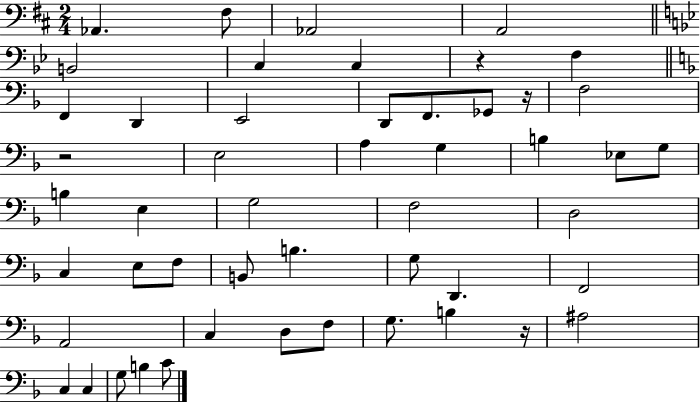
X:1
T:
M:2/4
L:1/8
K:D clef=bass
_A,,3 F, | _A,,4 | A,,4 ||
K:Gm clef=bass
=B,,4 | C,2 C,2 | z2 F,2 ||
K:Dm clef=bass
F,,2 D,,2 | E,,4 | D,, F,,3/2 _G,, z/2 | F,4 |
z4 | E,4 | A,2 G,2 | =B,2 _E, G, |
=B,2 E,2 | G,4 | F,4 | D,4 |
C,2 E, F, | =B,, =B,3 | G, D,,3 | F,,4 |
A,,4 | C,2 D, F, | G,3/2 =B,2 z/2 | ^A,4 |
C,2 C,2 | G, =B,2 C |]